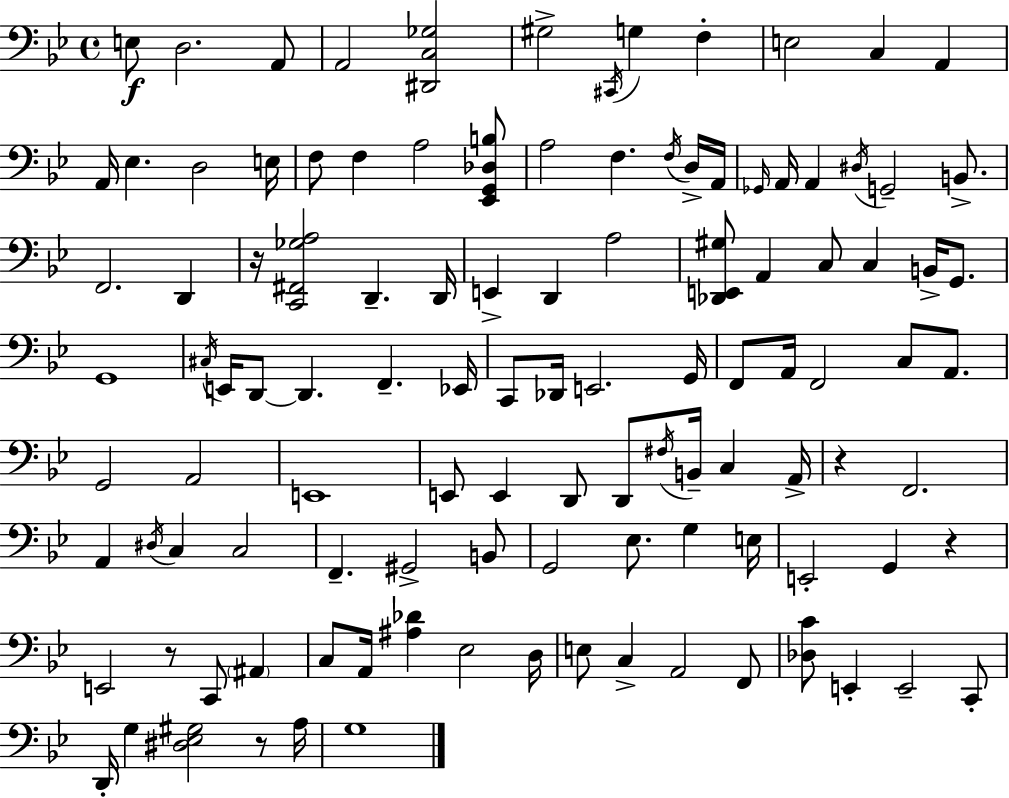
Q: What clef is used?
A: bass